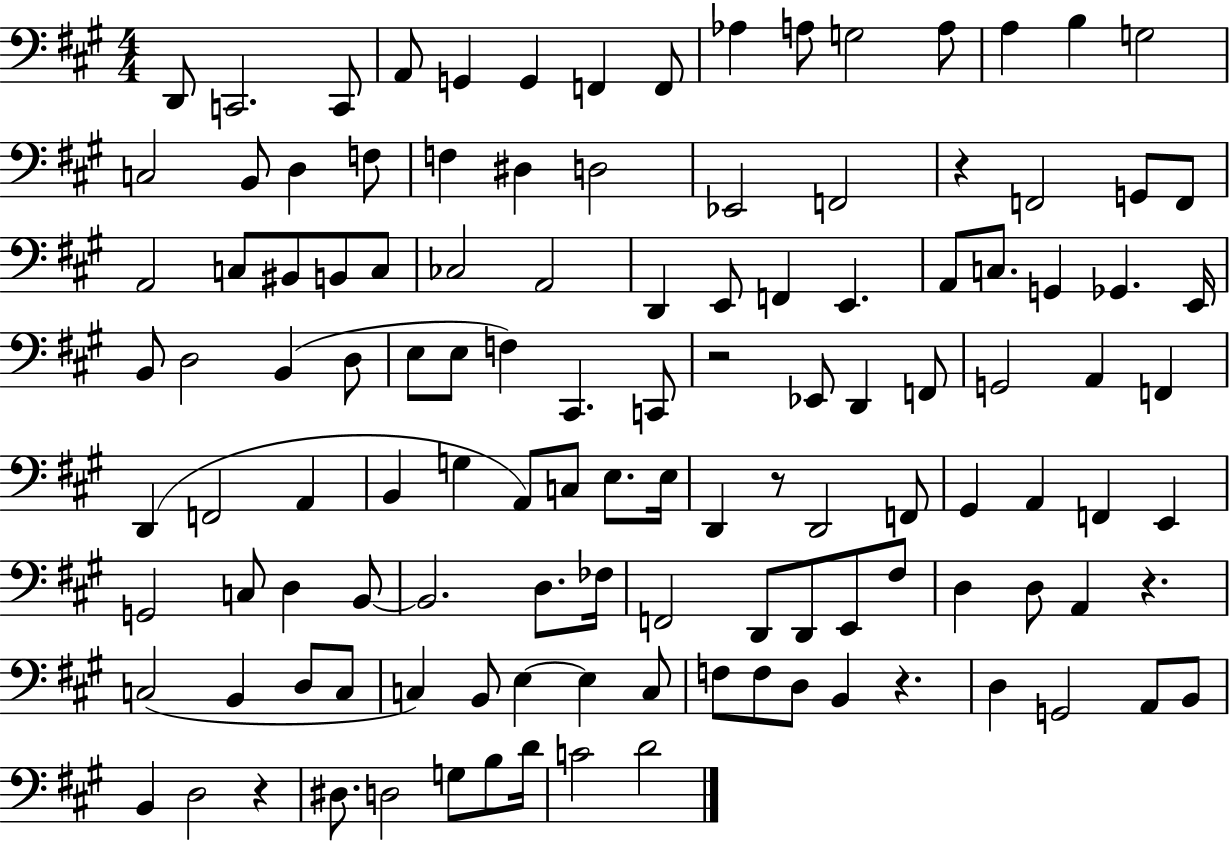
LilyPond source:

{
  \clef bass
  \numericTimeSignature
  \time 4/4
  \key a \major
  d,8 c,2. c,8 | a,8 g,4 g,4 f,4 f,8 | aes4 a8 g2 a8 | a4 b4 g2 | \break c2 b,8 d4 f8 | f4 dis4 d2 | ees,2 f,2 | r4 f,2 g,8 f,8 | \break a,2 c8 bis,8 b,8 c8 | ces2 a,2 | d,4 e,8 f,4 e,4. | a,8 c8. g,4 ges,4. e,16 | \break b,8 d2 b,4( d8 | e8 e8 f4) cis,4. c,8 | r2 ees,8 d,4 f,8 | g,2 a,4 f,4 | \break d,4( f,2 a,4 | b,4 g4 a,8) c8 e8. e16 | d,4 r8 d,2 f,8 | gis,4 a,4 f,4 e,4 | \break g,2 c8 d4 b,8~ | b,2. d8. fes16 | f,2 d,8 d,8 e,8 fis8 | d4 d8 a,4 r4. | \break c2( b,4 d8 c8 | c4) b,8 e4~ e4 c8 | f8 f8 d8 b,4 r4. | d4 g,2 a,8 b,8 | \break b,4 d2 r4 | dis8. d2 g8 b8 d'16 | c'2 d'2 | \bar "|."
}